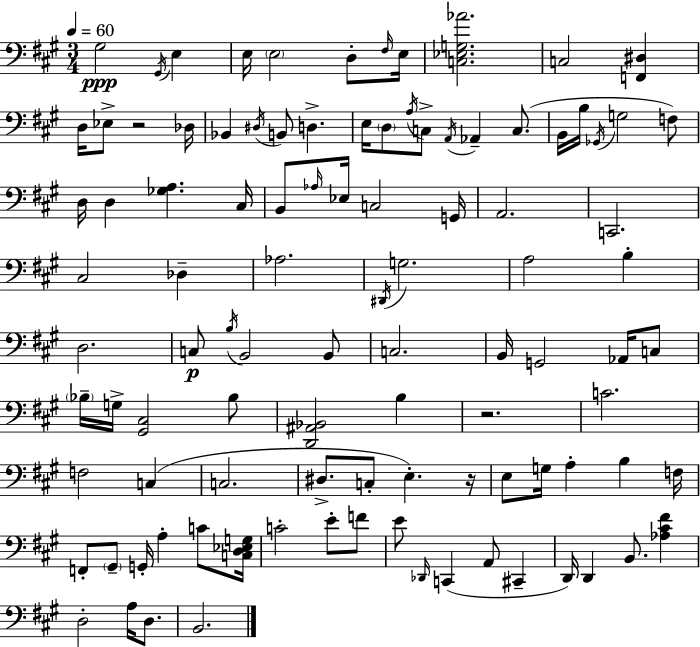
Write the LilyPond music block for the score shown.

{
  \clef bass
  \numericTimeSignature
  \time 3/4
  \key a \major
  \tempo 4 = 60
  gis2\ppp \acciaccatura { gis,16 } e4 | e16 \parenthesize e2 d8-. \grace { fis16 } e16 | <c ees g aes'>2. | c2 <f, dis>4 | \break d16 ees8-> r2 des16 | bes,4 \acciaccatura { dis16 } b,8 d4.-> | e16 \parenthesize d8 \acciaccatura { a16 } c8-> \acciaccatura { a,16 } aes,4-- c8.( | b,16 b16 \acciaccatura { ges,16 } g2 f8) | \break d16 d4 <ges a>4. cis16 | b,8 \grace { aes16 } ees16 c2 g,16 | a,2. | c,2. | \break cis2 des4-- | aes2. | \acciaccatura { dis,16 } g2. | a2 b4-. | \break d2. | c8\p \acciaccatura { b16 } b,2 b,8 | c2. | b,16 g,2 aes,16 c8 | \break \parenthesize bes16-- g16-> <gis, cis>2 bes8 | <d, ais, bes,>2 b4 | r2. | c'2. | \break f2 c4( | c2. | dis8.-> c8-. e4.-.) r16 | e8 g16 a4-. b4 f16 | \break f,8-. \parenthesize gis,8-- g,16-. a4-. c'8 <c d ees g>16 | c'2-. e'8-. f'8 | e'8 \grace { des,16 } c,4( a,8 cis,4-- | d,16) d,4 b,8. <aes cis' fis'>4 | \break d2-. a16 d8. | b,2. | \bar "|."
}